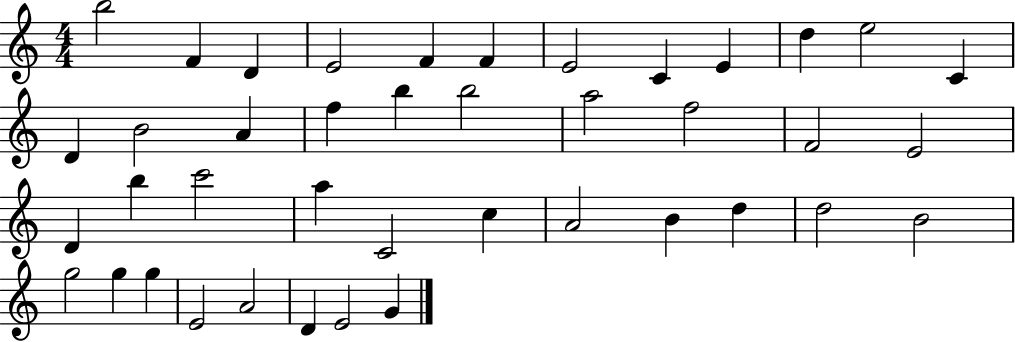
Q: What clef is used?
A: treble